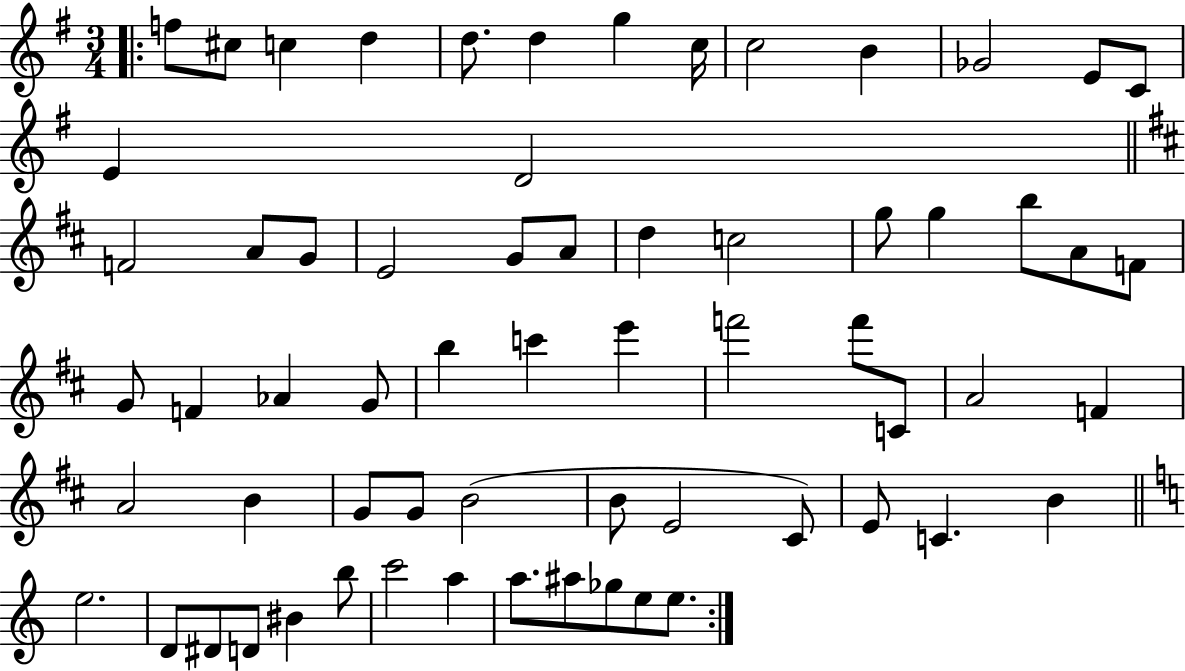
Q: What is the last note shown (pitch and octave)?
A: E5